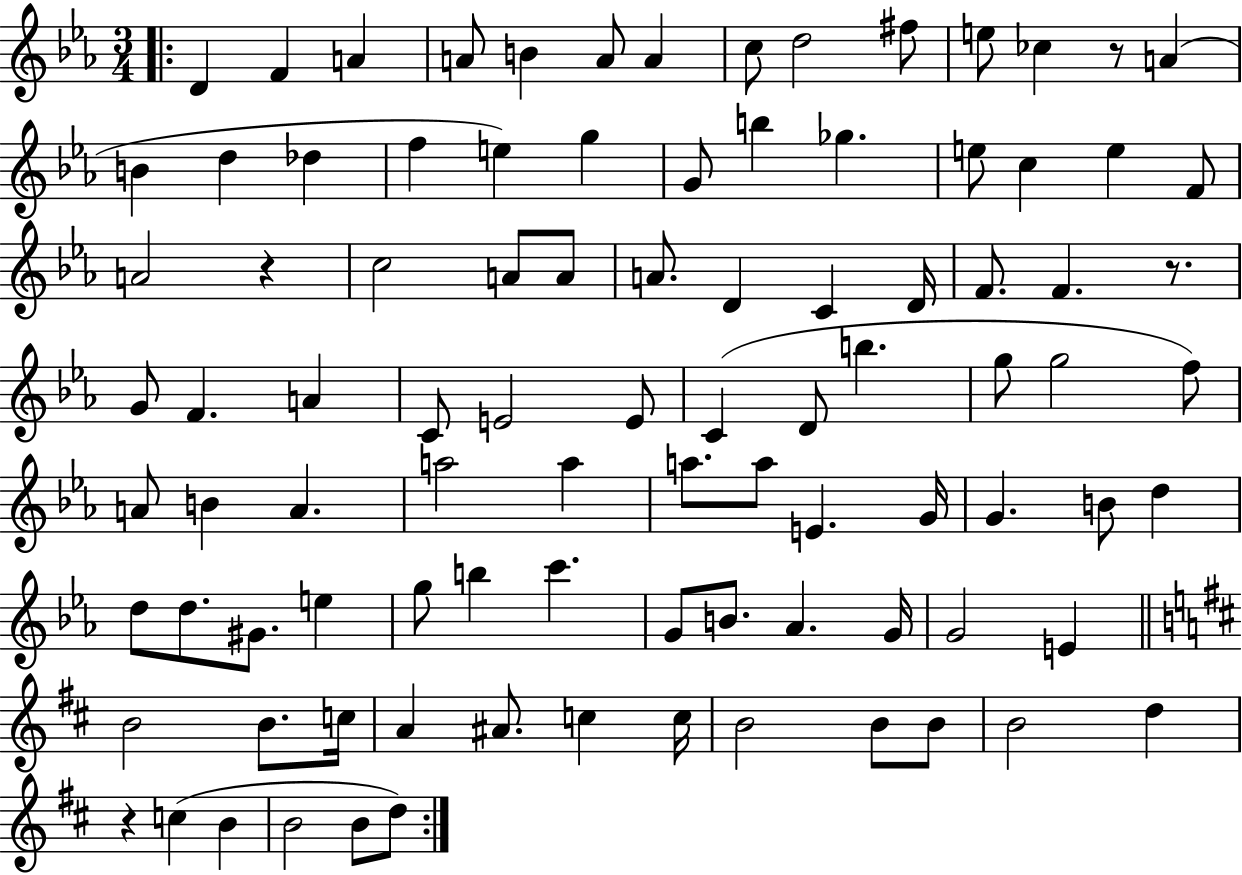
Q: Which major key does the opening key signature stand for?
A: Eb major